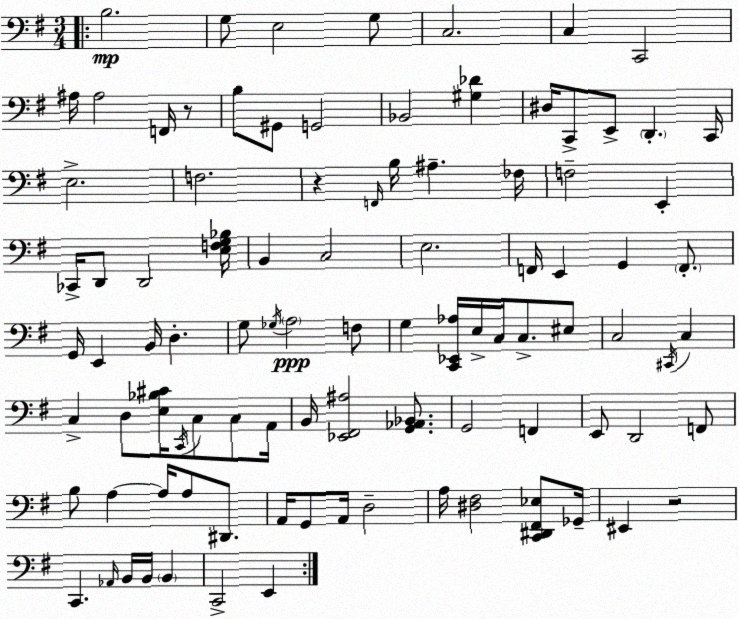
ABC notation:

X:1
T:
M:3/4
L:1/8
K:G clef=bass
|: !mp!B,6 | G, E,4 G, | C,6 | C,2 C,,4 |
^A,/2 ^A,4 =F,,/2 z | B, ^G,, =G,,4 | _B,,4 [^G,_D]2 | ^D,/2 !accent!C,, !accent!E,, .=D,,3 C,,/2 |
!accent!E,6 | =F,6 | z2 {=F,,/2} B,/2 !tenuto!^A,3 _F,/2 | !tenuto!=F,4 .E,,2 |
!accent!_C,,/2 D,, D,,4 [E,=F,G,_B,]/2 | B,,2 C,4 | E,6 | =F,,/2 E,,2 G,,2 .=F,,3/2 |
G,,/2 E,,2 B,,/2 .D,3 | G, {/_G,/2} !ppp!A,4 =F, | G,2 [C,,_E,,_A,]/2 !accent!=E,/2 C,/2 !accent!C,3/2 ^E, | C,4 {/^C,,/2} =C,2 |
!accent!C,2 D, [E,_B,^C]/2 {/=C,,/2} =C, =C, A,,/2 | B,,/2 [_E,,F,,^A,]4 [G,,_A,,_B,,]3/2 | G,,4 =F,,2 | E,, D,,4 =F,, |
B, A,2- A,/2 A, ^D,,3/2 | A,,/2 G,, A,,/2 !tenuto!D,4 | A,/2 [^D,F,]4 [C,,^D,,F,,_E,] !tenuto!_G,,/2 | ^E,,2 z4 |
C,,3 {_A,,/2} B,,/2 B,,/2 B,,2 | !accent!C,,4 E,,2 :|